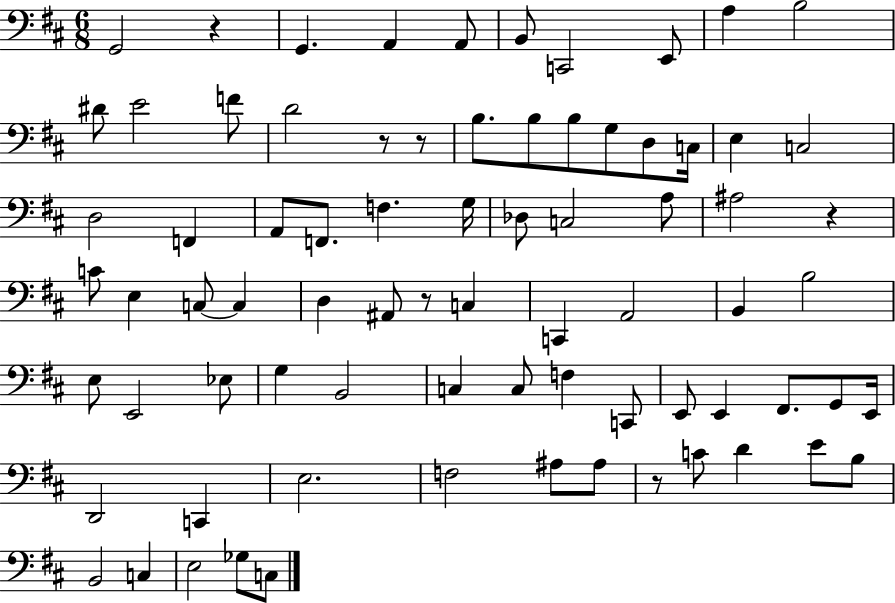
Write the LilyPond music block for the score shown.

{
  \clef bass
  \numericTimeSignature
  \time 6/8
  \key d \major
  g,2 r4 | g,4. a,4 a,8 | b,8 c,2 e,8 | a4 b2 | \break dis'8 e'2 f'8 | d'2 r8 r8 | b8. b8 b8 g8 d8 c16 | e4 c2 | \break d2 f,4 | a,8 f,8. f4. g16 | des8 c2 a8 | ais2 r4 | \break c'8 e4 c8~ c4 | d4 ais,8 r8 c4 | c,4 a,2 | b,4 b2 | \break e8 e,2 ees8 | g4 b,2 | c4 c8 f4 c,8 | e,8 e,4 fis,8. g,8 e,16 | \break d,2 c,4 | e2. | f2 ais8 ais8 | r8 c'8 d'4 e'8 b8 | \break b,2 c4 | e2 ges8 c8 | \bar "|."
}